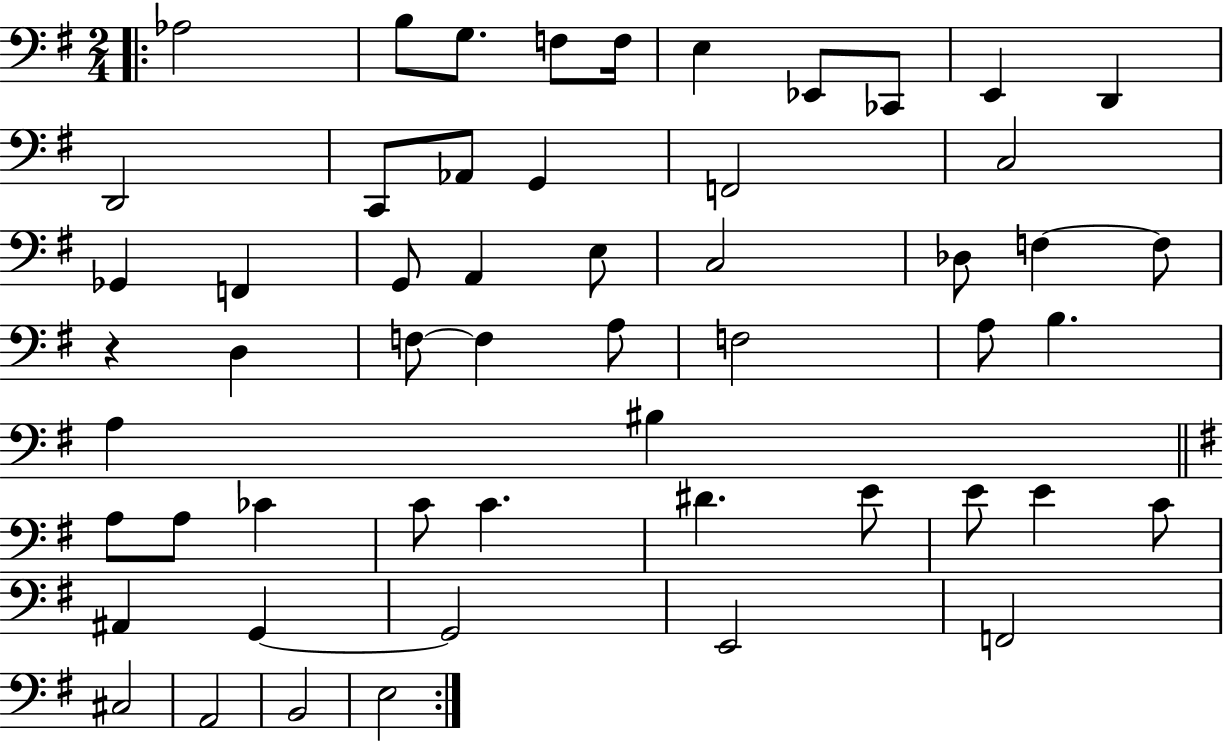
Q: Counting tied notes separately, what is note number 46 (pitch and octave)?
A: G2